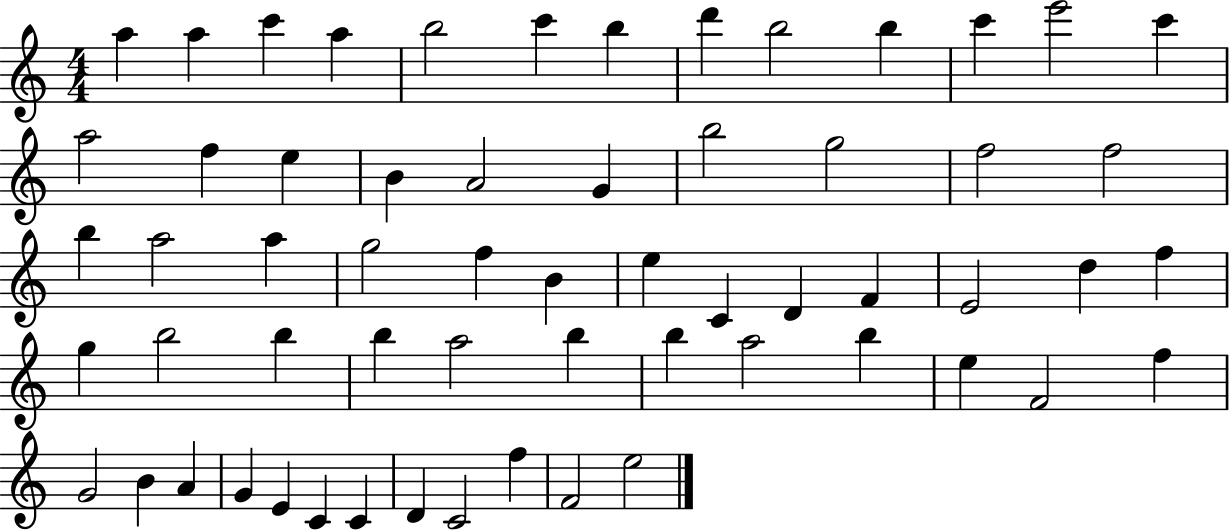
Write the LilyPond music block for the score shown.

{
  \clef treble
  \numericTimeSignature
  \time 4/4
  \key c \major
  a''4 a''4 c'''4 a''4 | b''2 c'''4 b''4 | d'''4 b''2 b''4 | c'''4 e'''2 c'''4 | \break a''2 f''4 e''4 | b'4 a'2 g'4 | b''2 g''2 | f''2 f''2 | \break b''4 a''2 a''4 | g''2 f''4 b'4 | e''4 c'4 d'4 f'4 | e'2 d''4 f''4 | \break g''4 b''2 b''4 | b''4 a''2 b''4 | b''4 a''2 b''4 | e''4 f'2 f''4 | \break g'2 b'4 a'4 | g'4 e'4 c'4 c'4 | d'4 c'2 f''4 | f'2 e''2 | \break \bar "|."
}